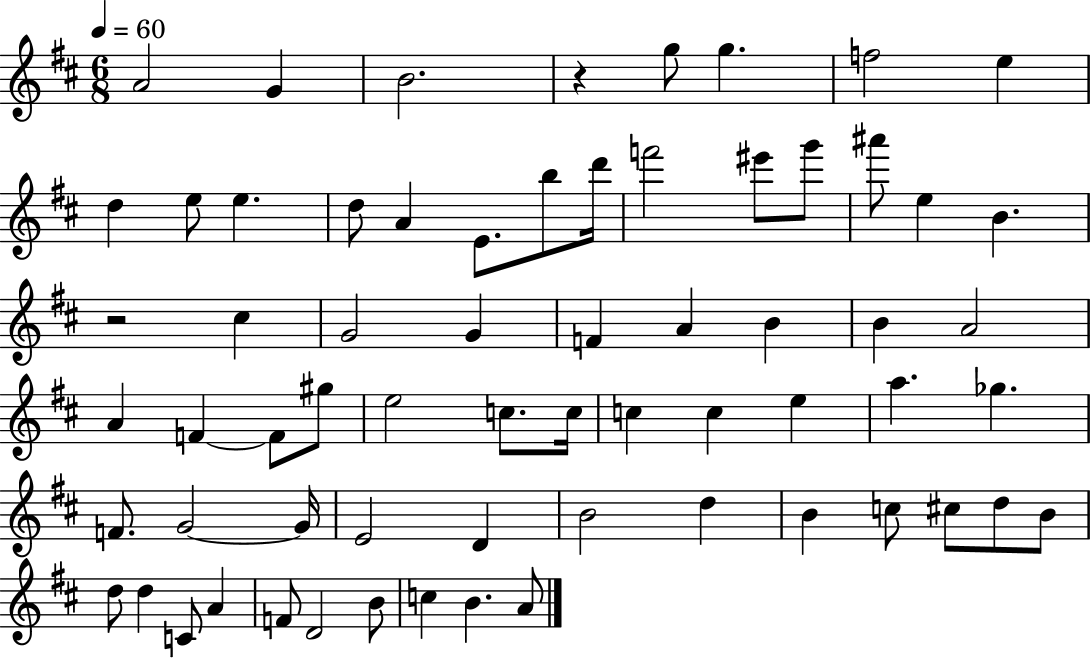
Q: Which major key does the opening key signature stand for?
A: D major